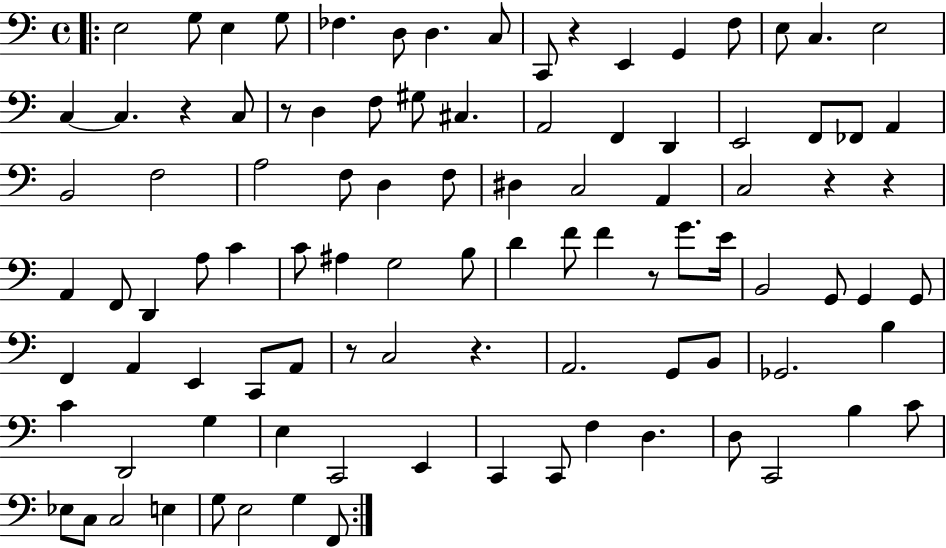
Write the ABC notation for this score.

X:1
T:
M:C
L:1/8
K:C clef=bass
|: E,4 G, E,2 G, | _F,3 D, D,3 C, | C,, z2 E,,2 G,,2 F, | E, C,3 E,4 |
C,2- C,3 z2 C, | z D,2 F, ^G, ^C,3 | A,,4 F,,2 D,,2 | E,,4 F,, _F,, A,,2 |
B,,4 F,4 | A,4 F, D,2 F, | ^D,2 C,4 A,,2 | C,4 z2 z2 |
A,,2 F,, D,,2 A, C2 | C ^A,2 G,4 B, | D2 F F2 z G3/2 E/2 | B,,4 G,, G,,2 G,, |
F,,2 A,,2 E,,2 C,, A,, | z C,4 z3 | A,,6 G,, B,, | _G,,6 B,2 |
C2 D,,4 G,2 | E,2 C,,4 E,,2 | C,,2 C,, F,2 D,3 | D, C,,4 B,2 C |
_E, C, C,4 =E,2 | G, E,4 G,2 F,, :|